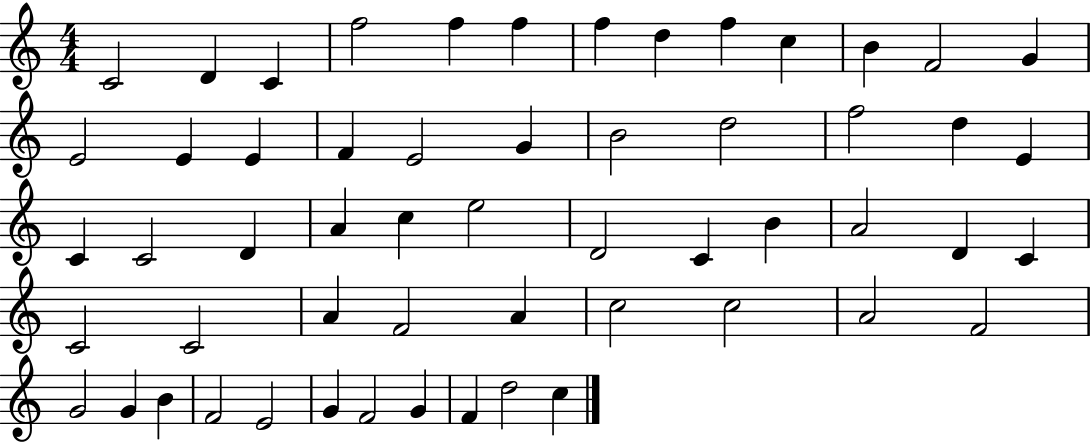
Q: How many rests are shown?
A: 0